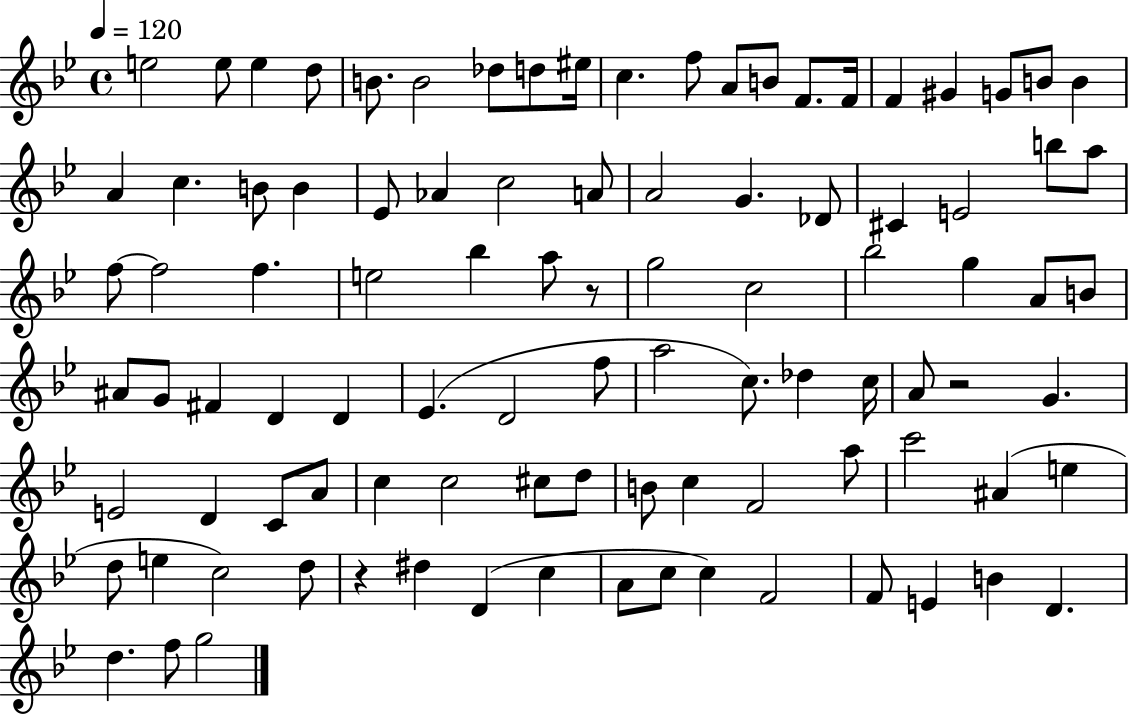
X:1
T:
M:C
L:1/8
Q:1/4=120
K:Bb
=e4 =e =e2 d | =B3/2 =B4 _d =d ^e/2 | c3 f A =B F3/2 F/2 | F2 ^G2 =G =B =B2 |
A2 c3 =B =B2 | E _A2 c4 =A | A4 G3 _D | ^C2 =E4 =b a |
f- f4 f3 | =e4 b2 a z | g4 c4 | b4 g2 A =B |
^A G ^F2 D2 D2 | (E3 D4 f | a4 c3/2) _d2 c/2 | A z4 G3 |
=E4 D2 C A | c2 c4 ^c d | =B c2 F4 a | c'4 (^A2 =e2 |
d =e2 c4) d | z2 ^d2 (=D2 c2 | A c c2) F4 | F =E2 =B2 D3 |
d3 f g4 |]